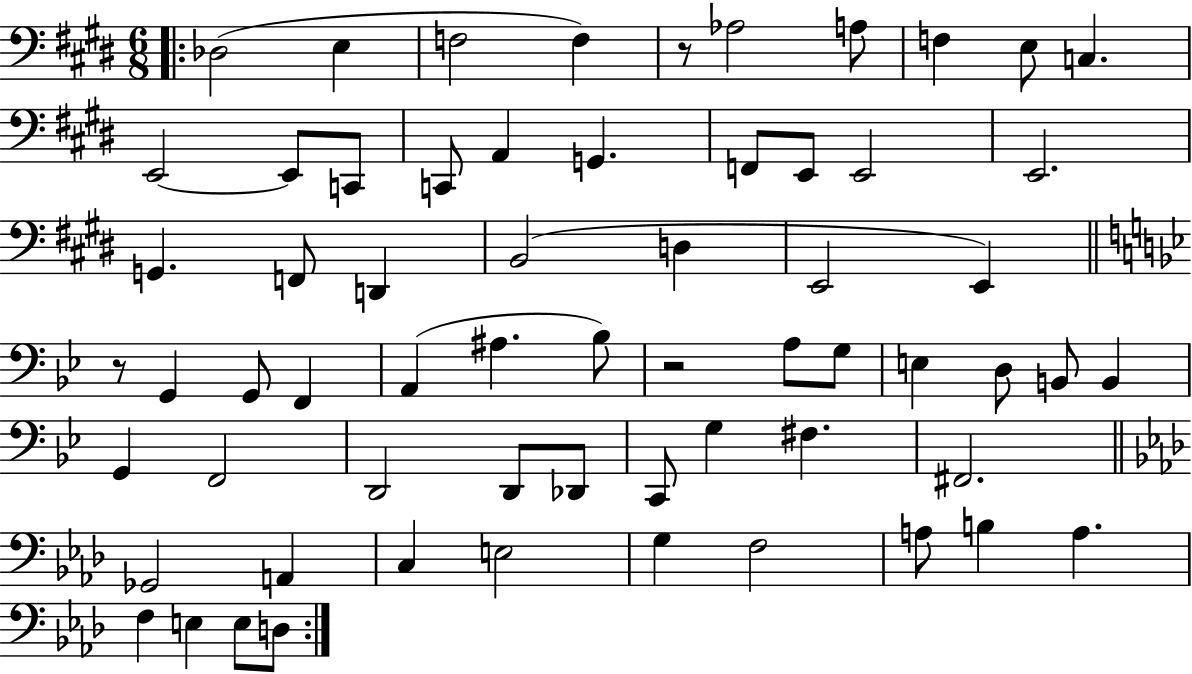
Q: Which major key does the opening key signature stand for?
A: E major